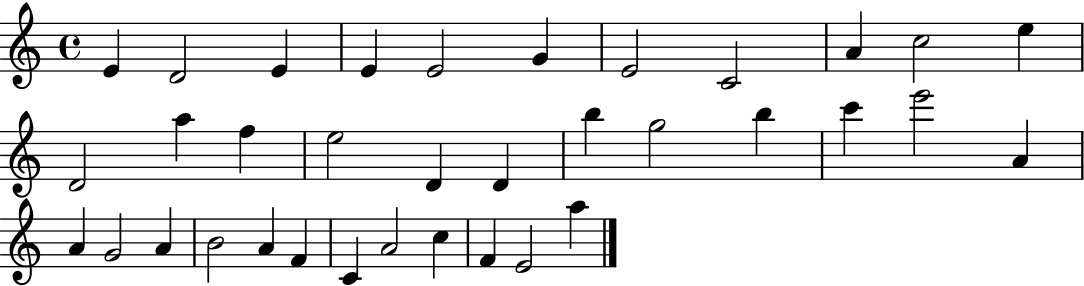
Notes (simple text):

E4/q D4/h E4/q E4/q E4/h G4/q E4/h C4/h A4/q C5/h E5/q D4/h A5/q F5/q E5/h D4/q D4/q B5/q G5/h B5/q C6/q E6/h A4/q A4/q G4/h A4/q B4/h A4/q F4/q C4/q A4/h C5/q F4/q E4/h A5/q